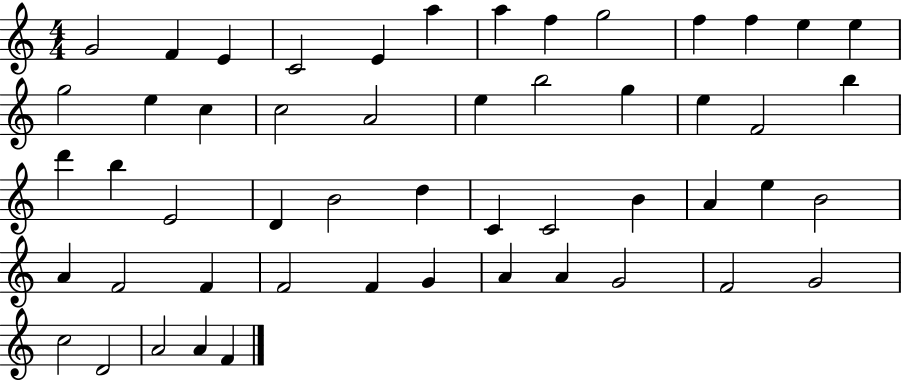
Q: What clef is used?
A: treble